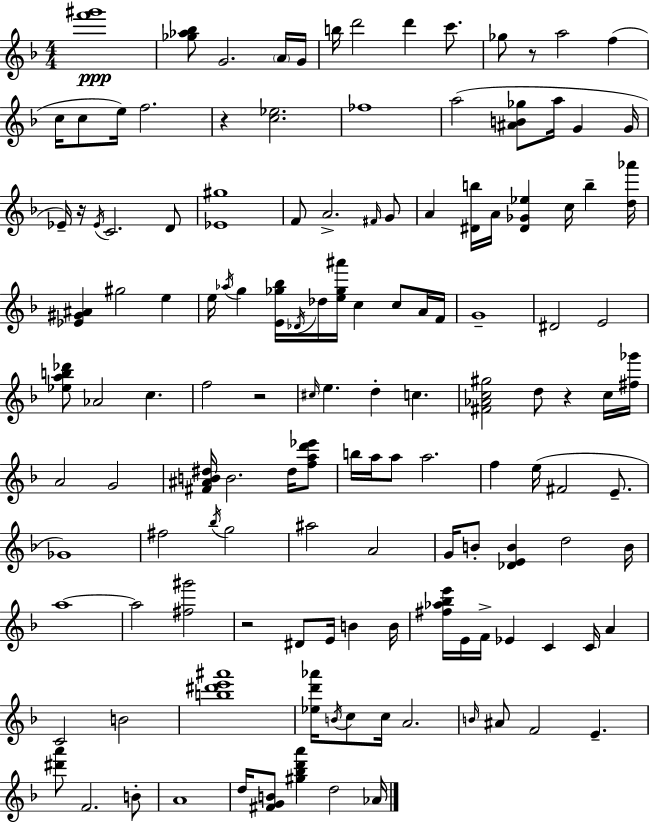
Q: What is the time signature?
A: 4/4